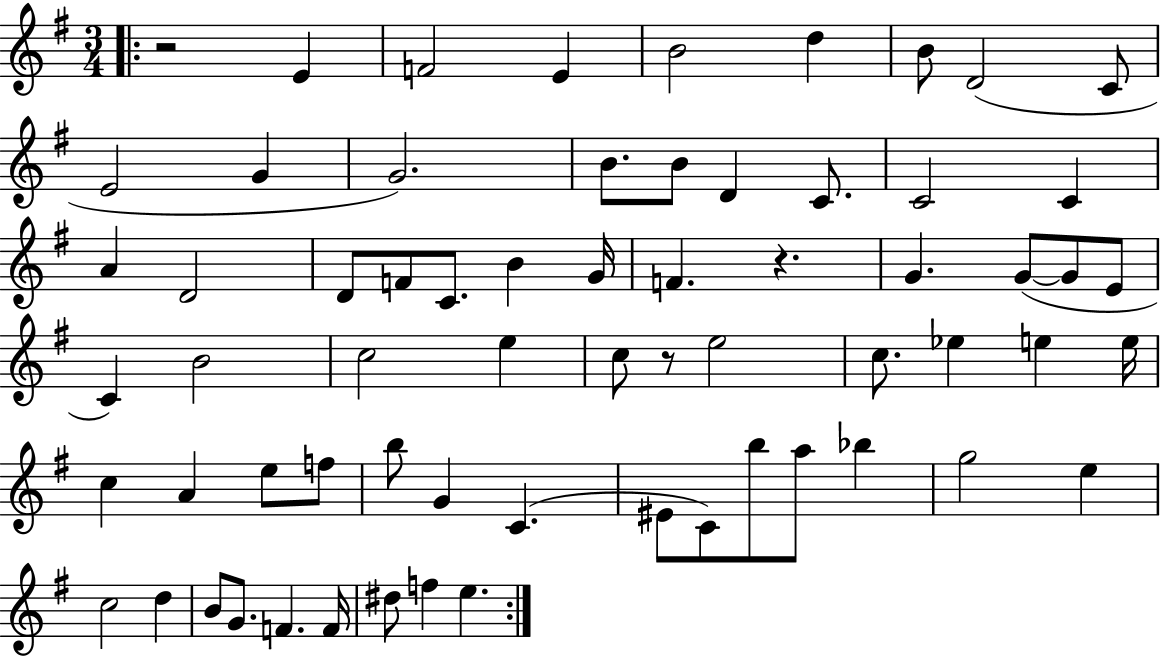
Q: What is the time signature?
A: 3/4